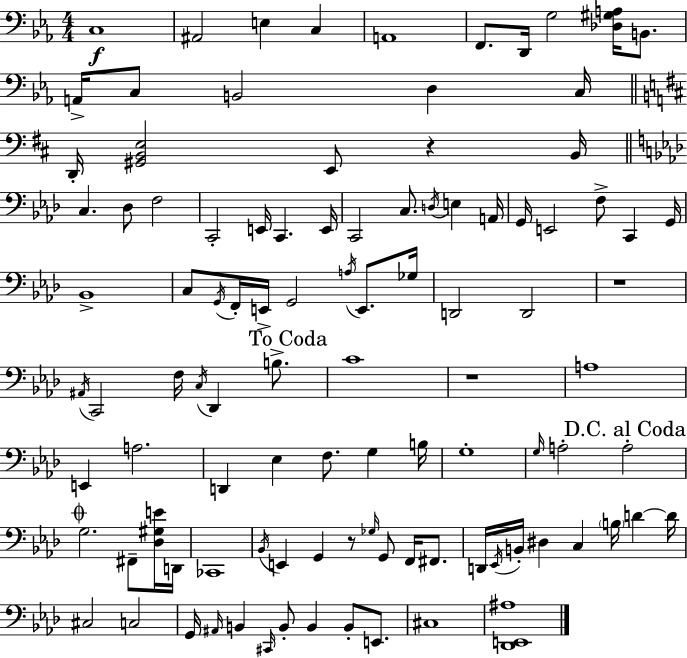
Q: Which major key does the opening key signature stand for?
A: Eb major